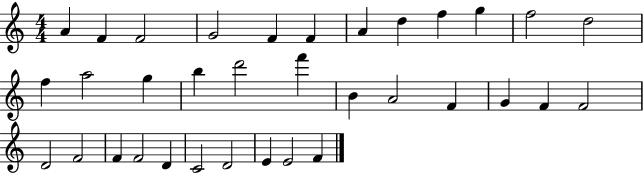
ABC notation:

X:1
T:
M:4/4
L:1/8
K:C
A2 F2 F4 | G4 F2 F2 | A2 d2 f2 g2 | f4 d4 |
f2 a4 g2 | b2 d'4 f'2 | B2 A4 F2 | G2 F2 F4 |
D4 F4 | F2 F4 D2 | C4 D4 | E2 E4 F2 |]